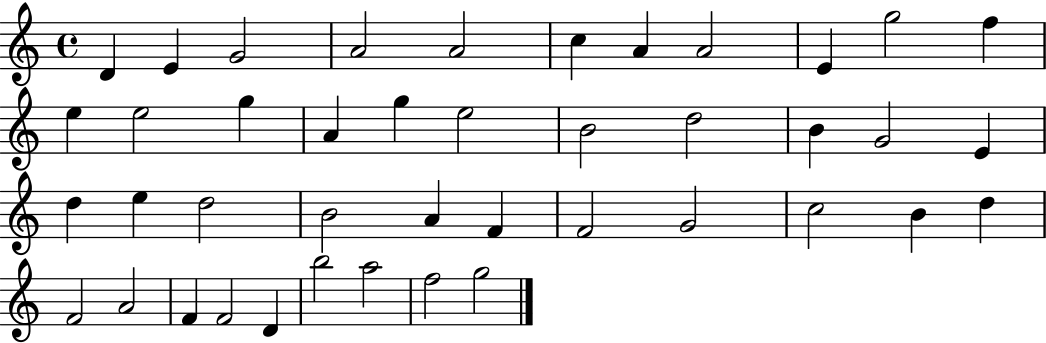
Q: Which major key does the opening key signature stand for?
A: C major